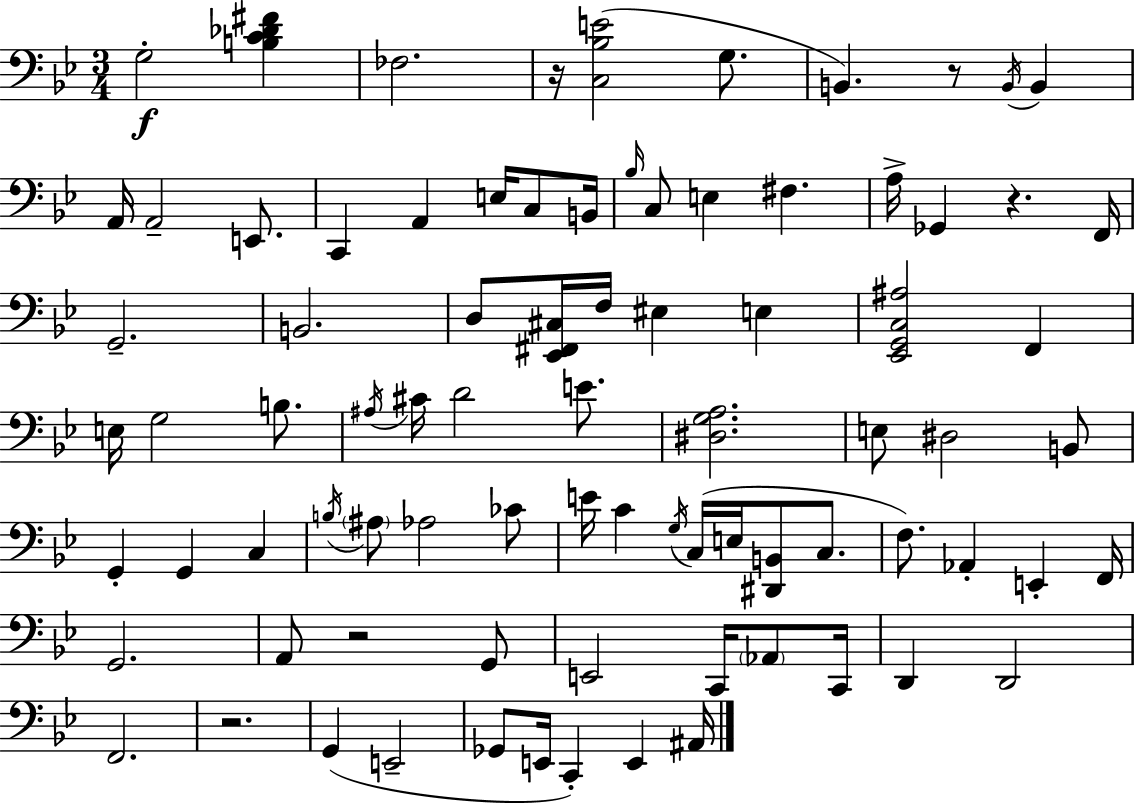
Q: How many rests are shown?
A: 5